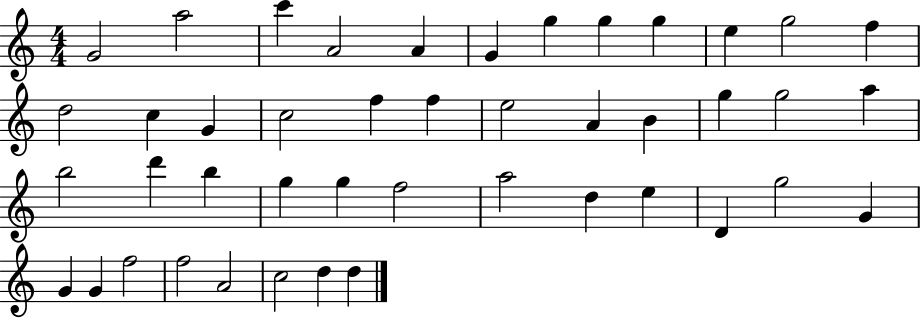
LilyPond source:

{
  \clef treble
  \numericTimeSignature
  \time 4/4
  \key c \major
  g'2 a''2 | c'''4 a'2 a'4 | g'4 g''4 g''4 g''4 | e''4 g''2 f''4 | \break d''2 c''4 g'4 | c''2 f''4 f''4 | e''2 a'4 b'4 | g''4 g''2 a''4 | \break b''2 d'''4 b''4 | g''4 g''4 f''2 | a''2 d''4 e''4 | d'4 g''2 g'4 | \break g'4 g'4 f''2 | f''2 a'2 | c''2 d''4 d''4 | \bar "|."
}